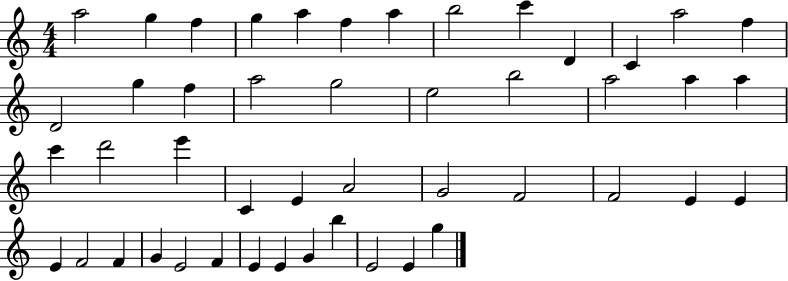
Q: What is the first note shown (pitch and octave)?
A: A5